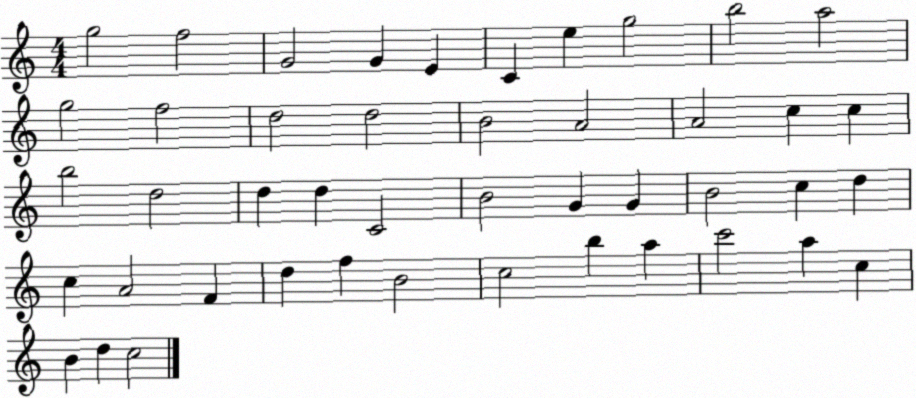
X:1
T:
M:4/4
L:1/8
K:C
g4 f4 | G4 G2 E2 | C2 e2 g4 | b4 a4 |
g4 f4 | d4 d4 | B4 A4 | A4 c2 c2 |
b4 d4 | d2 d2 C4 | B4 G2 G2 | B4 c2 d2 |
c2 A4 F2 | d2 f2 B4 | c4 b2 a2 | c'4 a2 c2 |
B2 d2 c4 |]